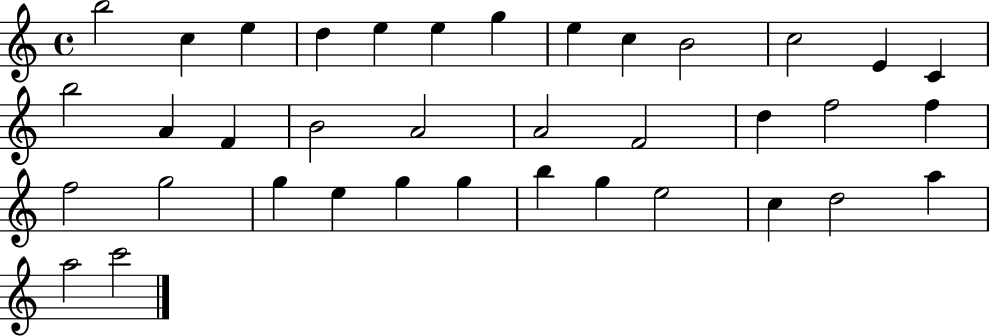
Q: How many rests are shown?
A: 0